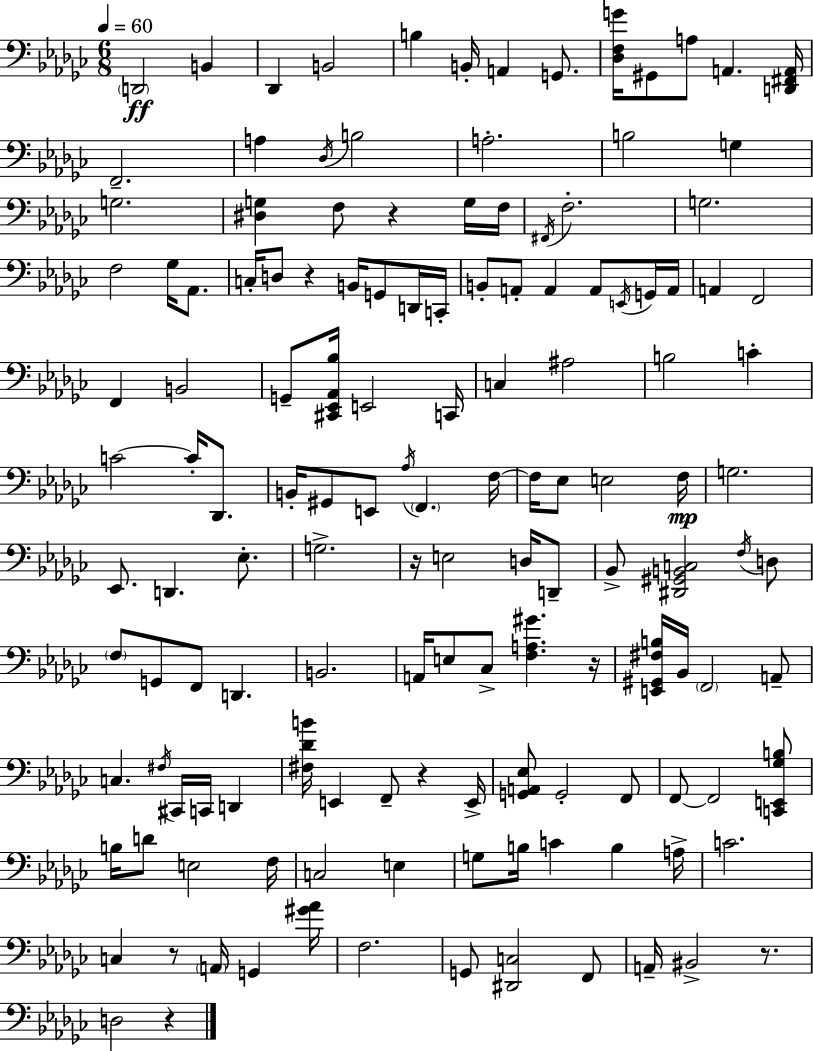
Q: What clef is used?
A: bass